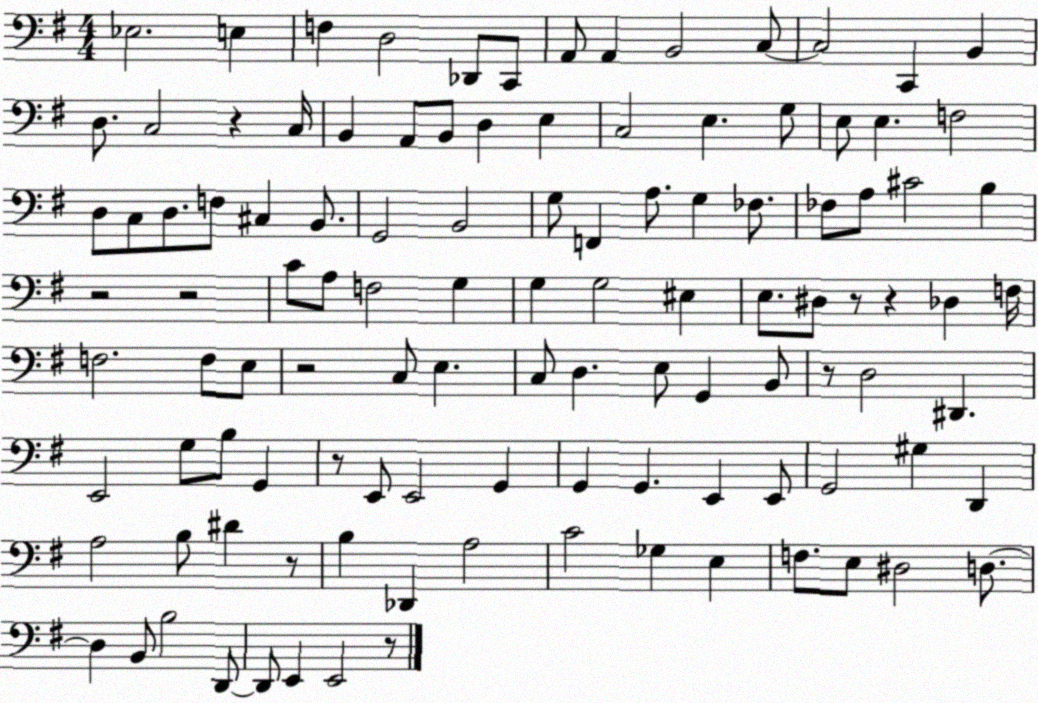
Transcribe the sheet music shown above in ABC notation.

X:1
T:
M:4/4
L:1/8
K:G clef=bass
_E,6 =E,2 | =F,2 D,4 _D,, C,, | A,, A,,2 B,,4 C,- | C,4 C,,2 B,,2 |
D,3/2 C,4 z2 C,/2 | B,,2 A,, B,, D,2 E,2 | C,4 E,3 G, | E, E,3 =F,4 |
D, C, D,3/2 =F, ^C,2 B,,3/2 | G,,4 B,,4 | G, =F,,2 A,3/2 G,2 _F,3/2 | _F, A, ^C4 B,2 |
z4 z4 | C A, =F,4 G,2 | G,2 G,4 ^E,2 | E,3/2 ^D, z z2 _D,2 =F,/2 |
=F,6 =F, E, | z4 C, E,3 | C, D,3 E, G,,2 B,, | z D,4 ^D,,3 |
E,,4 G, B, G,,2 | z E,, E,,4 G,,2 | G,,2 G,,3 E,,2 E,, | G,,4 ^G,2 D,,2 |
A,4 B, ^D2 z | B,2 _D,,2 A,4 | C4 _G,2 E,2 | =F,3/2 E, ^D,4 =D,3/2- |
D,2 B,, B,4 D,,- | D,, E,,2 E,,4 z |]